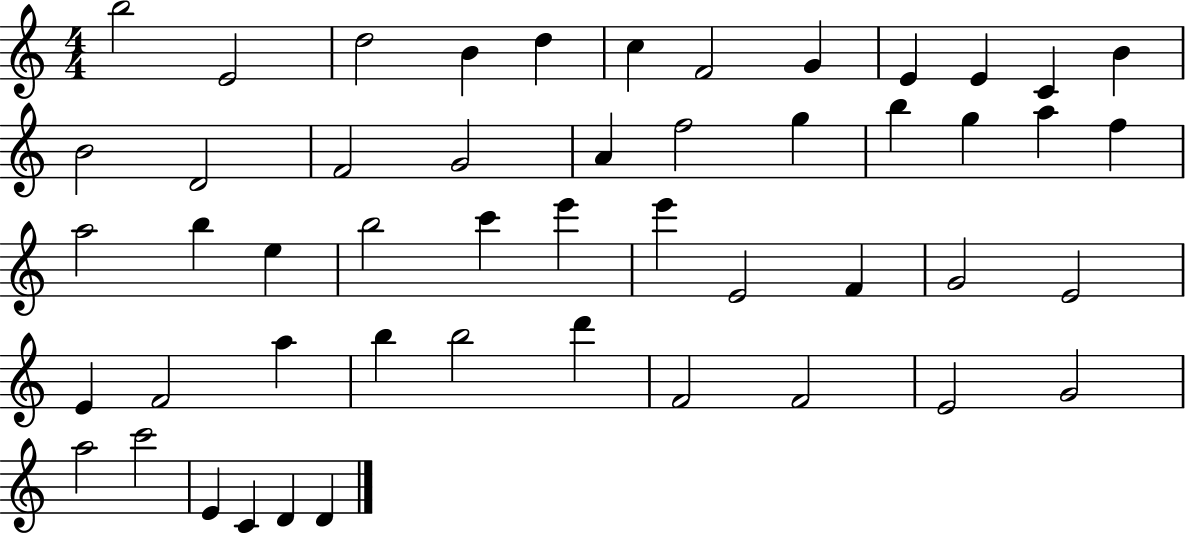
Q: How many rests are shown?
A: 0